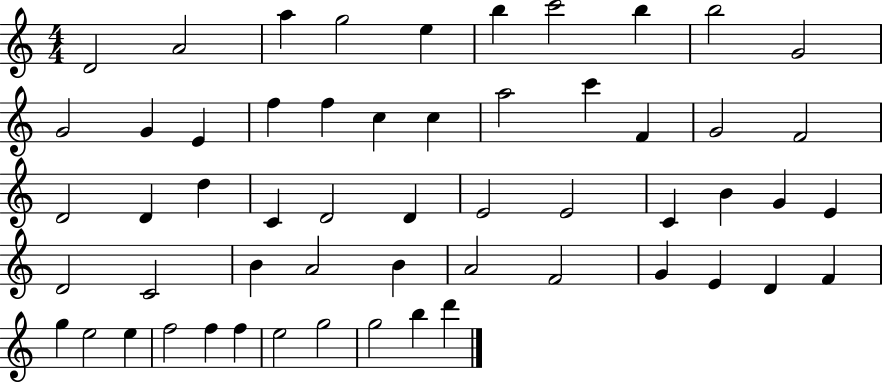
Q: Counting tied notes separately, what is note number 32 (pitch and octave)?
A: B4